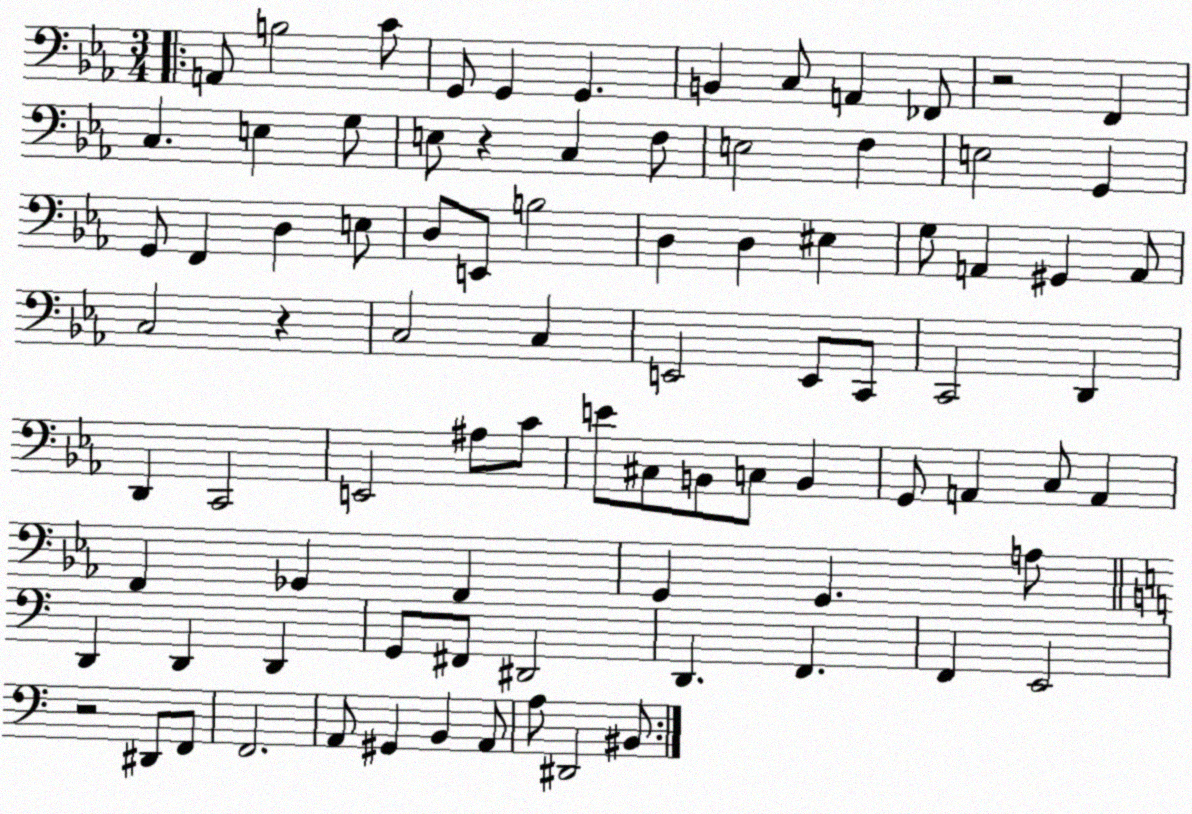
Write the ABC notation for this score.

X:1
T:
M:3/4
L:1/8
K:Eb clef=bass
|: =A,, =B,4 C | G,, G,,2 G,,3 | =B,,2 C, =A,,2 _F,, | z4 F,,2 |
C,3 =E,2 G, | =E, z2 C,2 F, | =E,4 F,2 | =E,4 G,,2 |
G,, F,,2 D,2 =E, | D, =E,, =B,4 | D,2 D,2 ^E,2 | G, =A,,2 ^G,,2 =A,, |
C,4 z2 | C,4 C,2 | =E,,4 =E,, C,, | C,,4 D,,2 |
D,,2 C,,4 | =E,,4 ^A, C | =E ^C, =B,, =C, =B,,2 | G,, =A,,2 C, =A,,2 |
F,,2 _G,,2 F,,2 | G,,2 G,,3 =A, ||
K:C clef=bass
D,,2 D,,2 D,,2 | G,, ^F,, ^D,,4 | D,,3 F,,3 | F,,2 E,,4 |
z4 ^D,, F,, | F,,6 | A,, ^G,,2 B,,2 A,, | A, ^D,,4 ^B,, :|